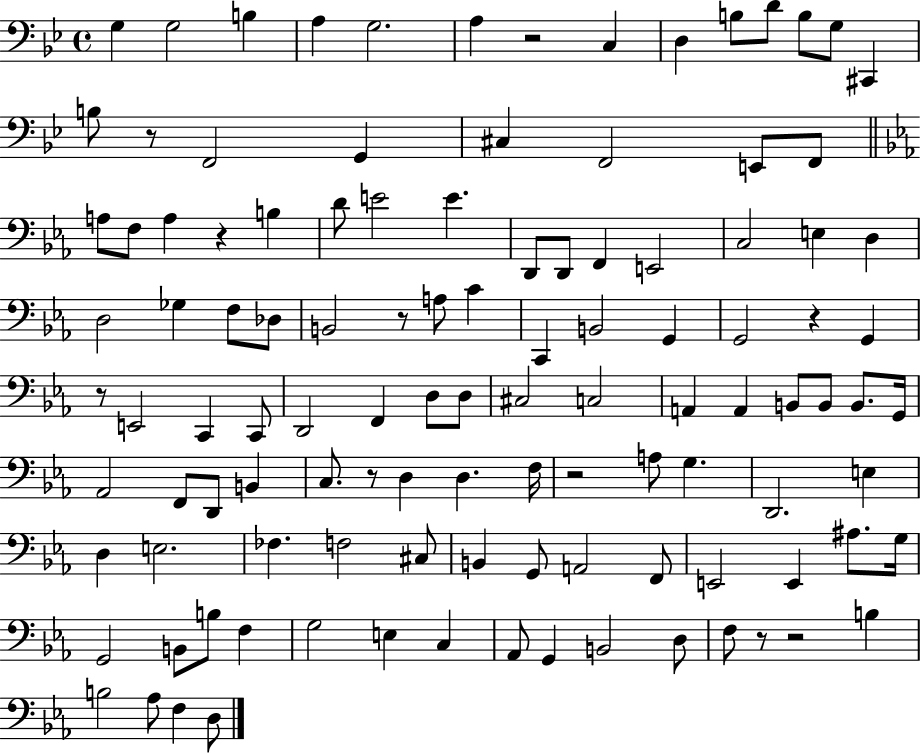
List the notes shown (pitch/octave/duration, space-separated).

G3/q G3/h B3/q A3/q G3/h. A3/q R/h C3/q D3/q B3/e D4/e B3/e G3/e C#2/q B3/e R/e F2/h G2/q C#3/q F2/h E2/e F2/e A3/e F3/e A3/q R/q B3/q D4/e E4/h E4/q. D2/e D2/e F2/q E2/h C3/h E3/q D3/q D3/h Gb3/q F3/e Db3/e B2/h R/e A3/e C4/q C2/q B2/h G2/q G2/h R/q G2/q R/e E2/h C2/q C2/e D2/h F2/q D3/e D3/e C#3/h C3/h A2/q A2/q B2/e B2/e B2/e. G2/s Ab2/h F2/e D2/e B2/q C3/e. R/e D3/q D3/q. F3/s R/h A3/e G3/q. D2/h. E3/q D3/q E3/h. Fb3/q. F3/h C#3/e B2/q G2/e A2/h F2/e E2/h E2/q A#3/e. G3/s G2/h B2/e B3/e F3/q G3/h E3/q C3/q Ab2/e G2/q B2/h D3/e F3/e R/e R/h B3/q B3/h Ab3/e F3/q D3/e